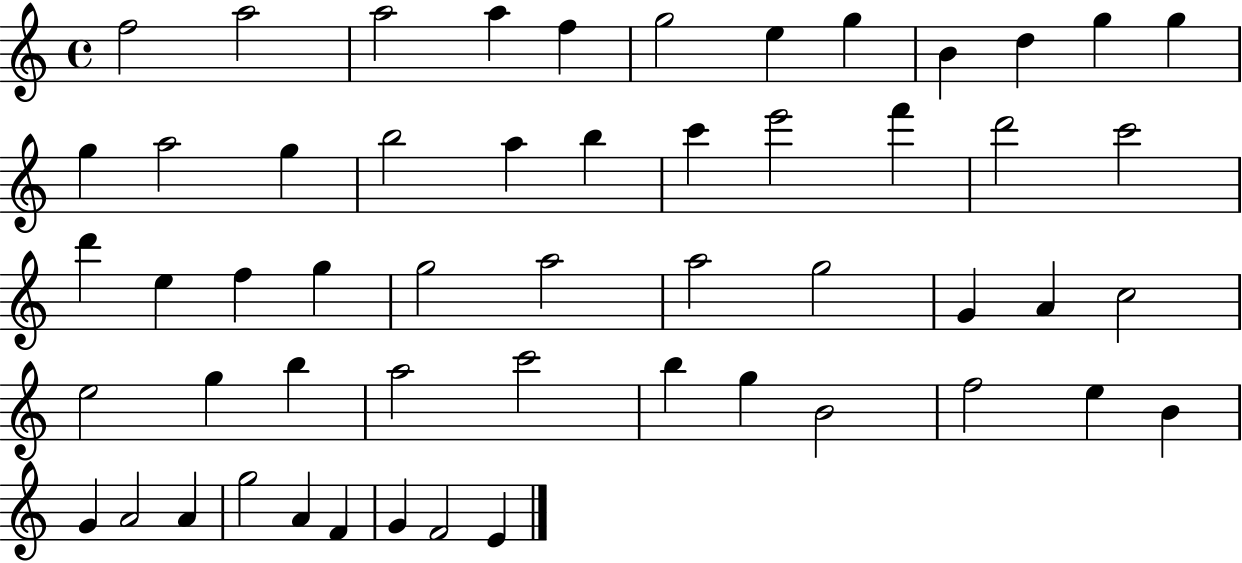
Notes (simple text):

F5/h A5/h A5/h A5/q F5/q G5/h E5/q G5/q B4/q D5/q G5/q G5/q G5/q A5/h G5/q B5/h A5/q B5/q C6/q E6/h F6/q D6/h C6/h D6/q E5/q F5/q G5/q G5/h A5/h A5/h G5/h G4/q A4/q C5/h E5/h G5/q B5/q A5/h C6/h B5/q G5/q B4/h F5/h E5/q B4/q G4/q A4/h A4/q G5/h A4/q F4/q G4/q F4/h E4/q